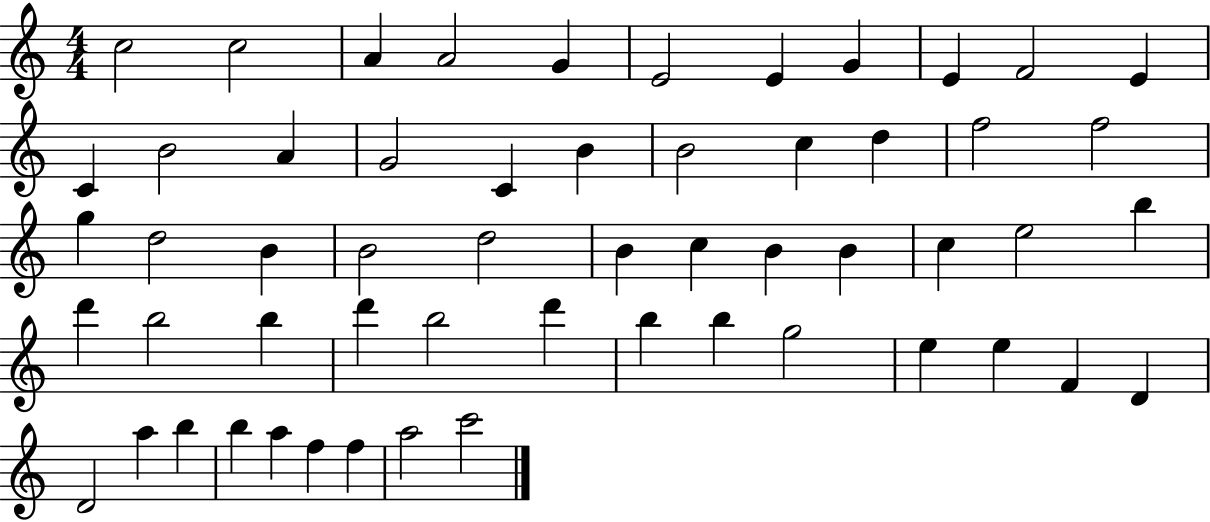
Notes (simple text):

C5/h C5/h A4/q A4/h G4/q E4/h E4/q G4/q E4/q F4/h E4/q C4/q B4/h A4/q G4/h C4/q B4/q B4/h C5/q D5/q F5/h F5/h G5/q D5/h B4/q B4/h D5/h B4/q C5/q B4/q B4/q C5/q E5/h B5/q D6/q B5/h B5/q D6/q B5/h D6/q B5/q B5/q G5/h E5/q E5/q F4/q D4/q D4/h A5/q B5/q B5/q A5/q F5/q F5/q A5/h C6/h